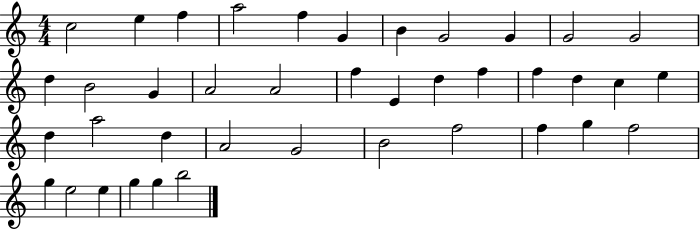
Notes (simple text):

C5/h E5/q F5/q A5/h F5/q G4/q B4/q G4/h G4/q G4/h G4/h D5/q B4/h G4/q A4/h A4/h F5/q E4/q D5/q F5/q F5/q D5/q C5/q E5/q D5/q A5/h D5/q A4/h G4/h B4/h F5/h F5/q G5/q F5/h G5/q E5/h E5/q G5/q G5/q B5/h